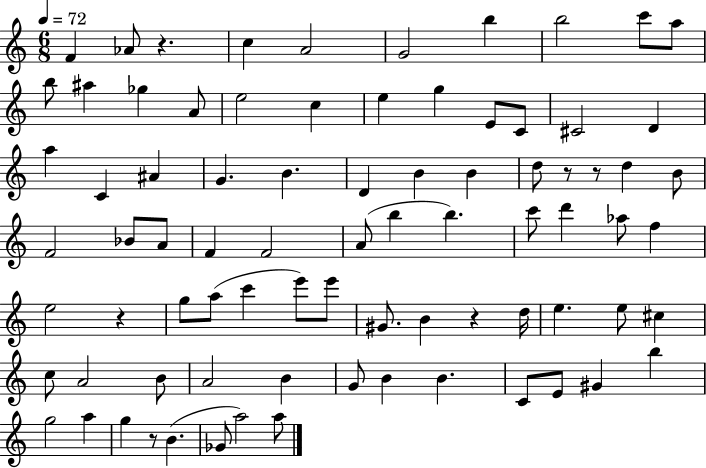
{
  \clef treble
  \numericTimeSignature
  \time 6/8
  \key c \major
  \tempo 4 = 72
  f'4 aes'8 r4. | c''4 a'2 | g'2 b''4 | b''2 c'''8 a''8 | \break b''8 ais''4 ges''4 a'8 | e''2 c''4 | e''4 g''4 e'8 c'8 | cis'2 d'4 | \break a''4 c'4 ais'4 | g'4. b'4. | d'4 b'4 b'4 | d''8 r8 r8 d''4 b'8 | \break f'2 bes'8 a'8 | f'4 f'2 | a'8( b''4 b''4.) | c'''8 d'''4 aes''8 f''4 | \break e''2 r4 | g''8 a''8( c'''4 e'''8) e'''8 | gis'8. b'4 r4 d''16 | e''4. e''8 cis''4 | \break c''8 a'2 b'8 | a'2 b'4 | g'8 b'4 b'4. | c'8 e'8 gis'4 b''4 | \break g''2 a''4 | g''4 r8 b'4.( | ges'8 a''2) a''8 | \bar "|."
}